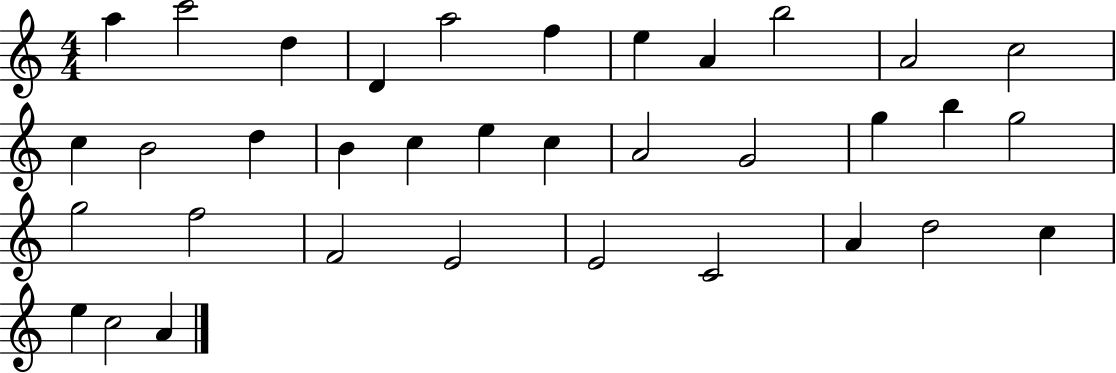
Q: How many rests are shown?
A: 0